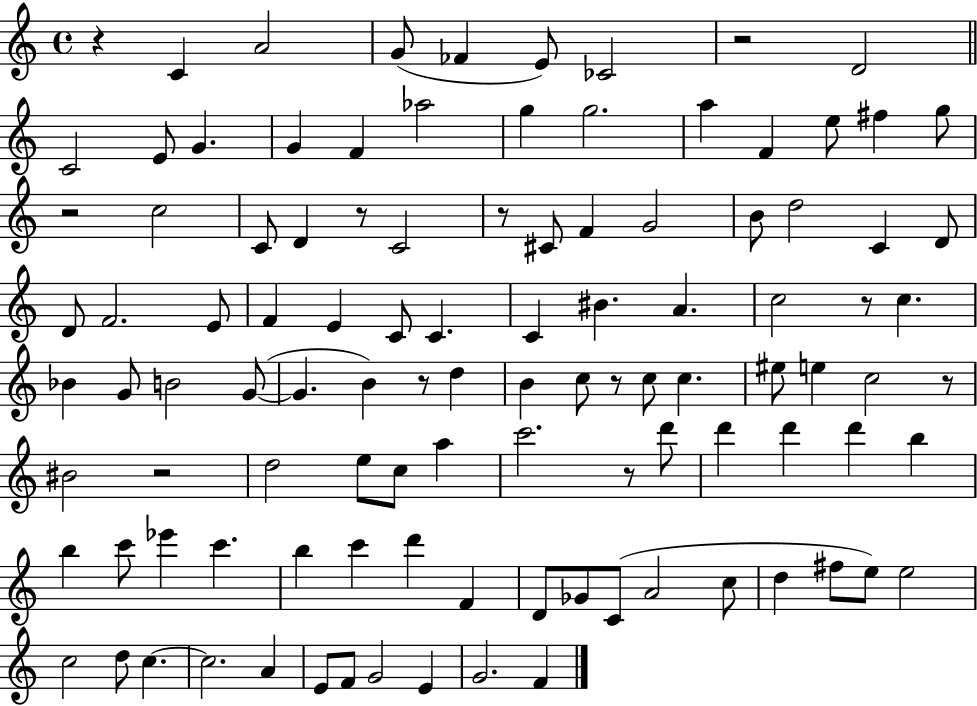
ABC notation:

X:1
T:
M:C
L:1/8
K:C
z2 C2 A4 | (G _F2 E) _C4 | z4 D4 ||
K:Am
C4 E G3 | G2 F2 _a4 | g2 g6 | a2 F2 e ^f2 g |
z4 c4 | C D2 z C4 | z ^C F2 G4 | B d4 C2 D |
D F6 E | F2 E2 C C3 | C2 ^B3 A3 | c4 z c3 |
_B2 G =B4 (G- | G3 B2) z d2 | B2 c z c c3 | ^e =e2 c4 z |
^B4 z4 | d4 e c a2 | c'6 z d' | d'2 d'2 d'2 b2 |
b2 c' _e'2 c'3 | b2 c'2 d'2 F2 | D _G (C A4 c | d2 ^f e) e4 |
c4 d c3- | c6 A2 | E F G4 E2 | G6 F2 |]